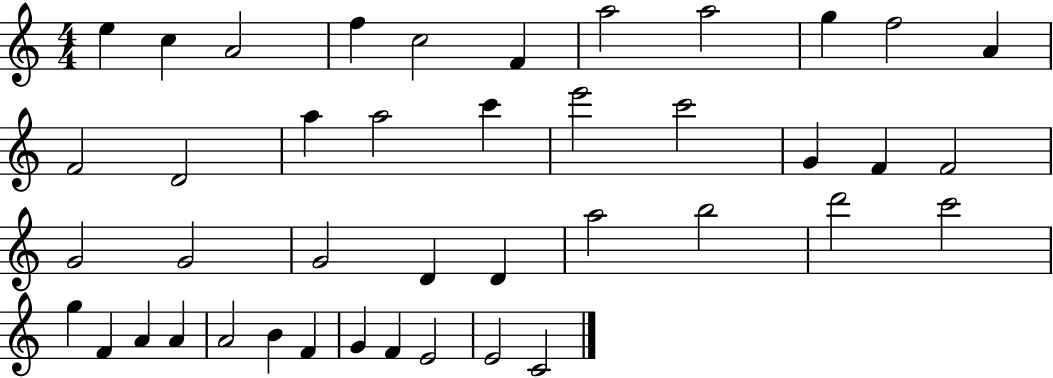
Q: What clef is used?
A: treble